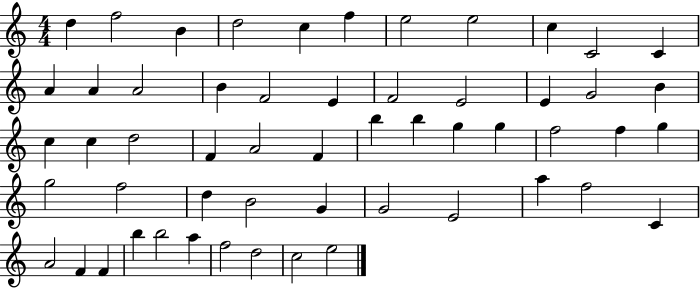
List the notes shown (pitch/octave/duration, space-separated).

D5/q F5/h B4/q D5/h C5/q F5/q E5/h E5/h C5/q C4/h C4/q A4/q A4/q A4/h B4/q F4/h E4/q F4/h E4/h E4/q G4/h B4/q C5/q C5/q D5/h F4/q A4/h F4/q B5/q B5/q G5/q G5/q F5/h F5/q G5/q G5/h F5/h D5/q B4/h G4/q G4/h E4/h A5/q F5/h C4/q A4/h F4/q F4/q B5/q B5/h A5/q F5/h D5/h C5/h E5/h